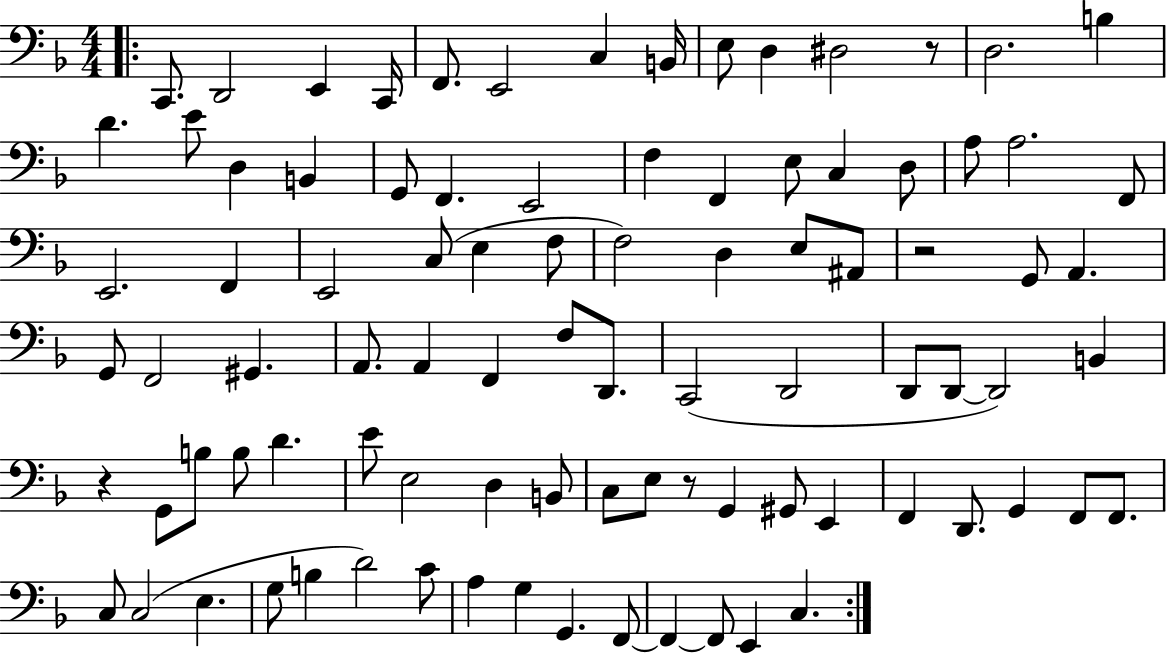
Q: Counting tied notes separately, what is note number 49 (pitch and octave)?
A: C2